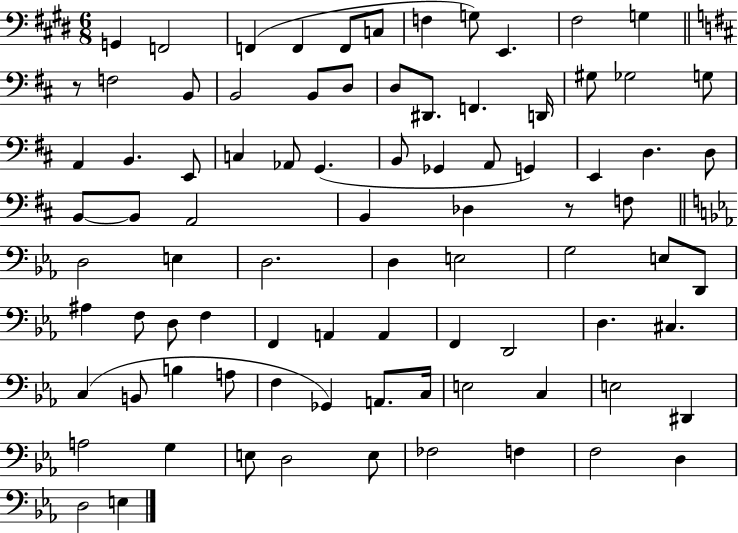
{
  \clef bass
  \numericTimeSignature
  \time 6/8
  \key e \major
  g,4 f,2 | f,4( f,4 f,8 c8 | f4 g8) e,4. | fis2 g4 | \break \bar "||" \break \key d \major r8 f2 b,8 | b,2 b,8 d8 | d8 dis,8. f,4. d,16 | gis8 ges2 g8 | \break a,4 b,4. e,8 | c4 aes,8 g,4.( | b,8 ges,4 a,8 g,4) | e,4 d4. d8 | \break b,8~ b,8 a,2 | b,4 des4 r8 f8 | \bar "||" \break \key ees \major d2 e4 | d2. | d4 e2 | g2 e8 d,8 | \break ais4 f8 d8 f4 | f,4 a,4 a,4 | f,4 d,2 | d4. cis4. | \break c4( b,8 b4 a8 | f4 ges,4) a,8. c16 | e2 c4 | e2 dis,4 | \break a2 g4 | e8 d2 e8 | fes2 f4 | f2 d4 | \break d2 e4 | \bar "|."
}